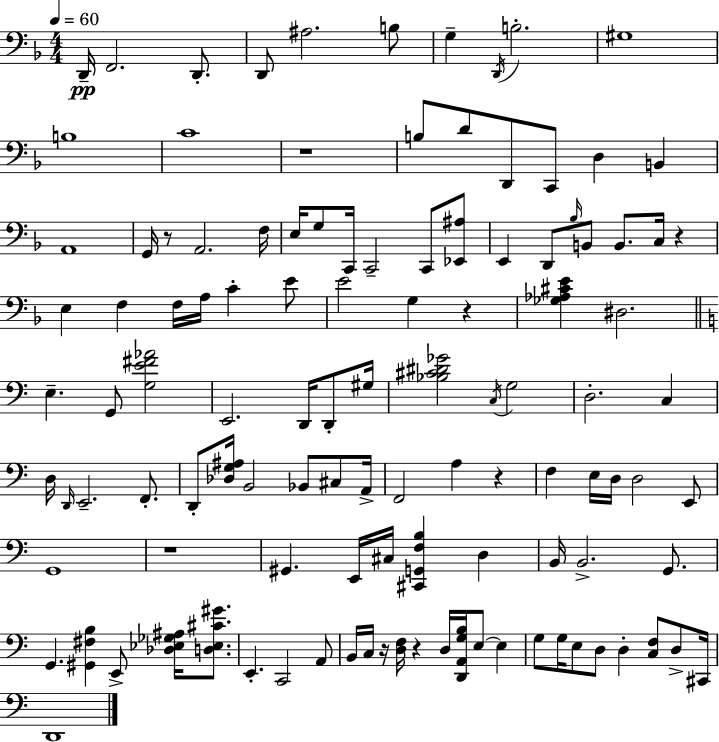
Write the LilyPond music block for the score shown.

{
  \clef bass
  \numericTimeSignature
  \time 4/4
  \key d \minor
  \tempo 4 = 60
  d,16--\pp f,2. d,8.-. | d,8 ais2. b8 | g4-- \acciaccatura { d,16 } b2.-. | gis1 | \break b1 | c'1 | r1 | b8 d'8 d,8 c,8 d4 b,4 | \break a,1 | g,16 r8 a,2. f16 | e16 g8 c,16 c,2-- c,8 <ees, ais>8 | e,4 d,8 \grace { bes16 } b,8 b,8. c16 r4 | \break e4 f4 f16 a16 c'4-. e'8 | e'2 g4 r4 | <ges aes cis' e'>4 dis2. | \bar "||" \break \key c \major e4.-- g,8 <g e' fis' aes'>2 | e,2. d,16 d,8-. gis16 | <bes cis' dis' ges'>2 \acciaccatura { c16 } g2 | d2.-. c4 | \break d16 \grace { d,16 } e,2.-- f,8.-. | d,8-. <des g ais>16 b,2 bes,8 cis8 a,16-> | f,2 a4 r4 | f4 e16 d16 d2 e,8 | \break g,1 | r1 | gis,4. e,16 cis16 <cis, g, f b>4 d4 | b,16 b,2.-> g,8. | \break g,4. <gis, fis b>4 e,8-> <des ees ges ais>16 <d ees cis' gis'>8. | e,4.-. c,2 a,8 | b,16 c16 r16 <d f>16 r4 d16 <d, a, g b>16 e8~ e4 | g8 g16 e8 d8 d4-. <c f>8 d8-> cis,16 | \break d,1 | \bar "|."
}